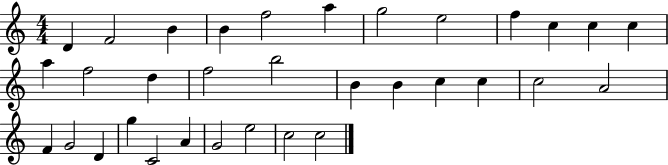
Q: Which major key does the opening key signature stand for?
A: C major